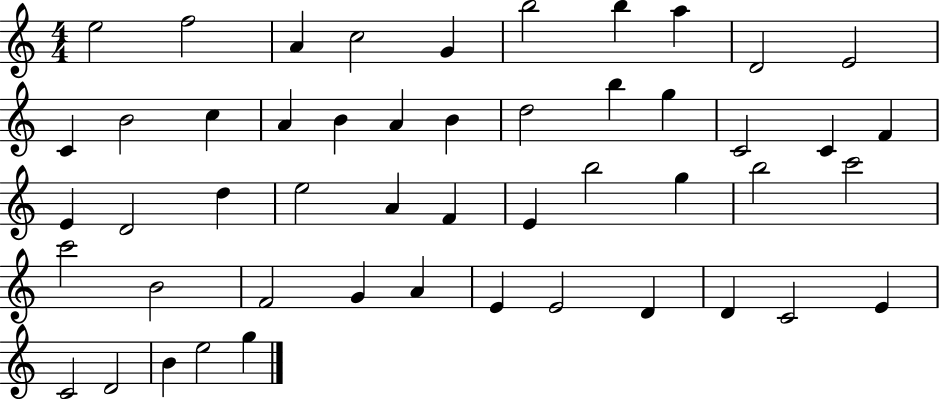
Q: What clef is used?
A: treble